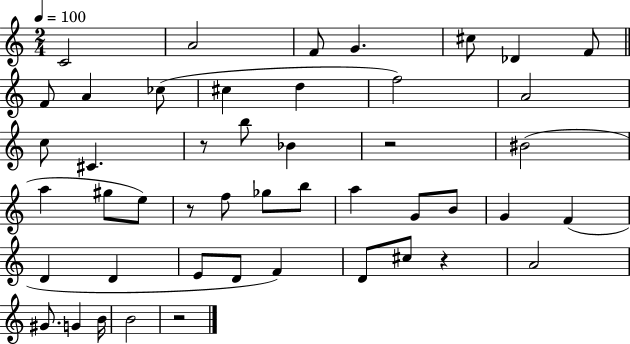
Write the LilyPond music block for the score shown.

{
  \clef treble
  \numericTimeSignature
  \time 2/4
  \key c \major
  \tempo 4 = 100
  c'2 | a'2 | f'8 g'4. | cis''8 des'4 f'8 | \break \bar "||" \break \key c \major f'8 a'4 ces''8( | cis''4 d''4 | f''2) | a'2 | \break c''8 cis'4. | r8 b''8 bes'4 | r2 | bis'2( | \break a''4 gis''8 e''8) | r8 f''8 ges''8 b''8 | a''4 g'8 b'8 | g'4 f'4( | \break d'4 d'4 | e'8 d'8 f'4) | d'8 cis''8 r4 | a'2 | \break gis'8. g'4 b'16 | b'2 | r2 | \bar "|."
}